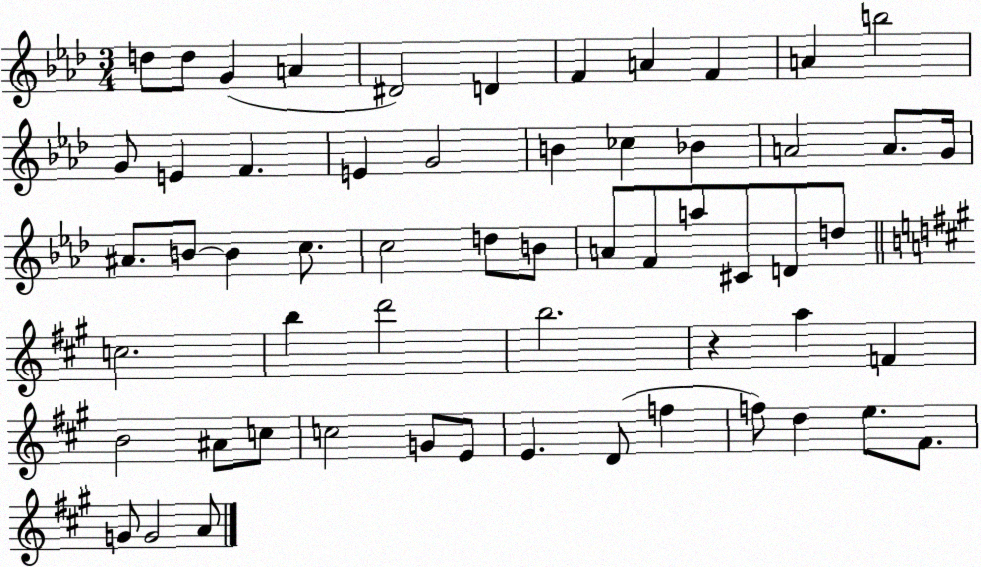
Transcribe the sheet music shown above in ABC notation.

X:1
T:
M:3/4
L:1/8
K:Ab
=d =d (G2 =A2 | ^D4) =D2 | F2 =A2 F2 | =A2 =b4 |
G =E2 F3 | =E2 G4 | =B2 _c2 _B2 | =A4 =A3/2 G/2 |
^A3/2 =B- =B2 c3/2 | c4 =d =B | =A F =a ^C =D =d ||
K:A
=c6 | b2 d'4 | b6 | z2 a2 =F2 |
B4 ^A =c | =c4 =G E | E3 (D =f2 | =f) d2 e3/2 ^F3/2 |
=G =G4 A |]